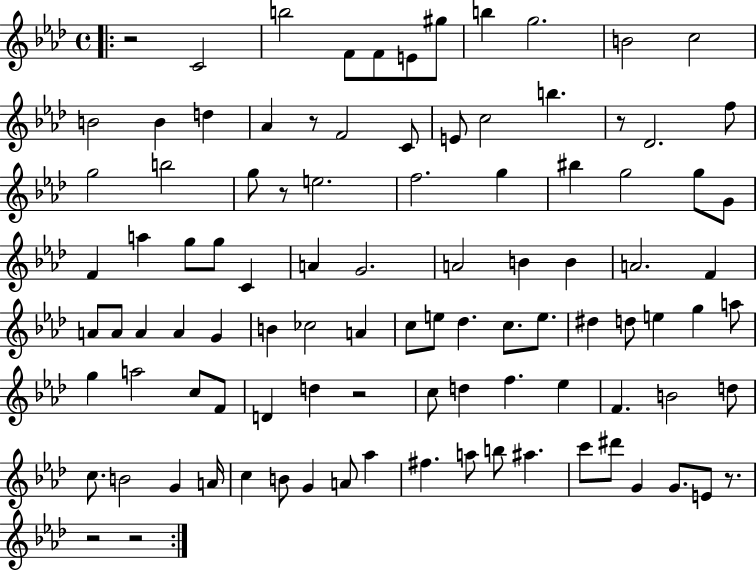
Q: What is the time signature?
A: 4/4